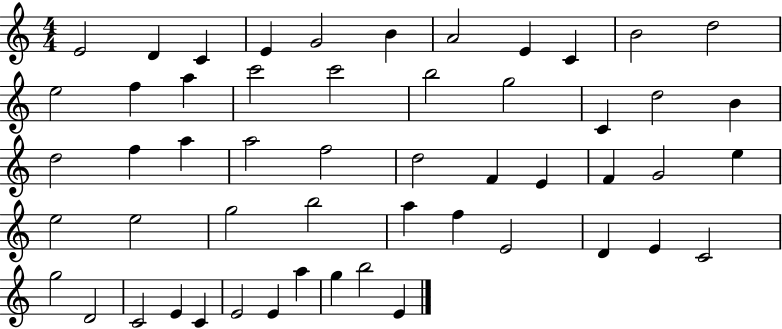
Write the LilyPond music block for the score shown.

{
  \clef treble
  \numericTimeSignature
  \time 4/4
  \key c \major
  e'2 d'4 c'4 | e'4 g'2 b'4 | a'2 e'4 c'4 | b'2 d''2 | \break e''2 f''4 a''4 | c'''2 c'''2 | b''2 g''2 | c'4 d''2 b'4 | \break d''2 f''4 a''4 | a''2 f''2 | d''2 f'4 e'4 | f'4 g'2 e''4 | \break e''2 e''2 | g''2 b''2 | a''4 f''4 e'2 | d'4 e'4 c'2 | \break g''2 d'2 | c'2 e'4 c'4 | e'2 e'4 a''4 | g''4 b''2 e'4 | \break \bar "|."
}